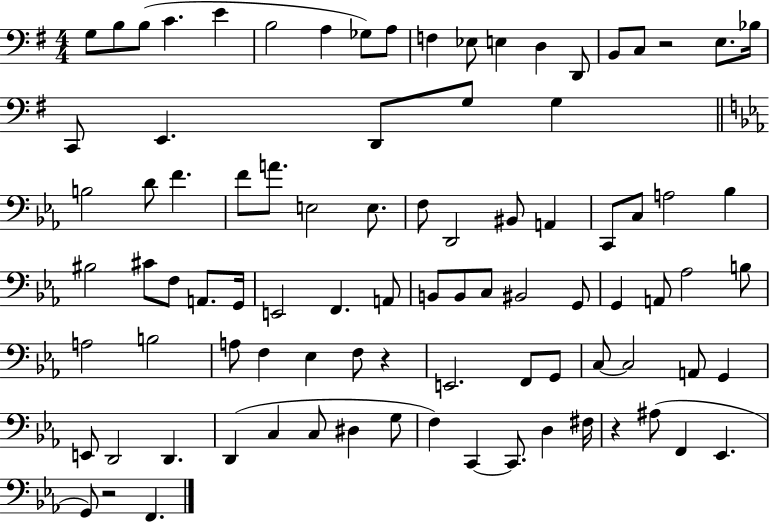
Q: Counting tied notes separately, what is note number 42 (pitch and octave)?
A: A2